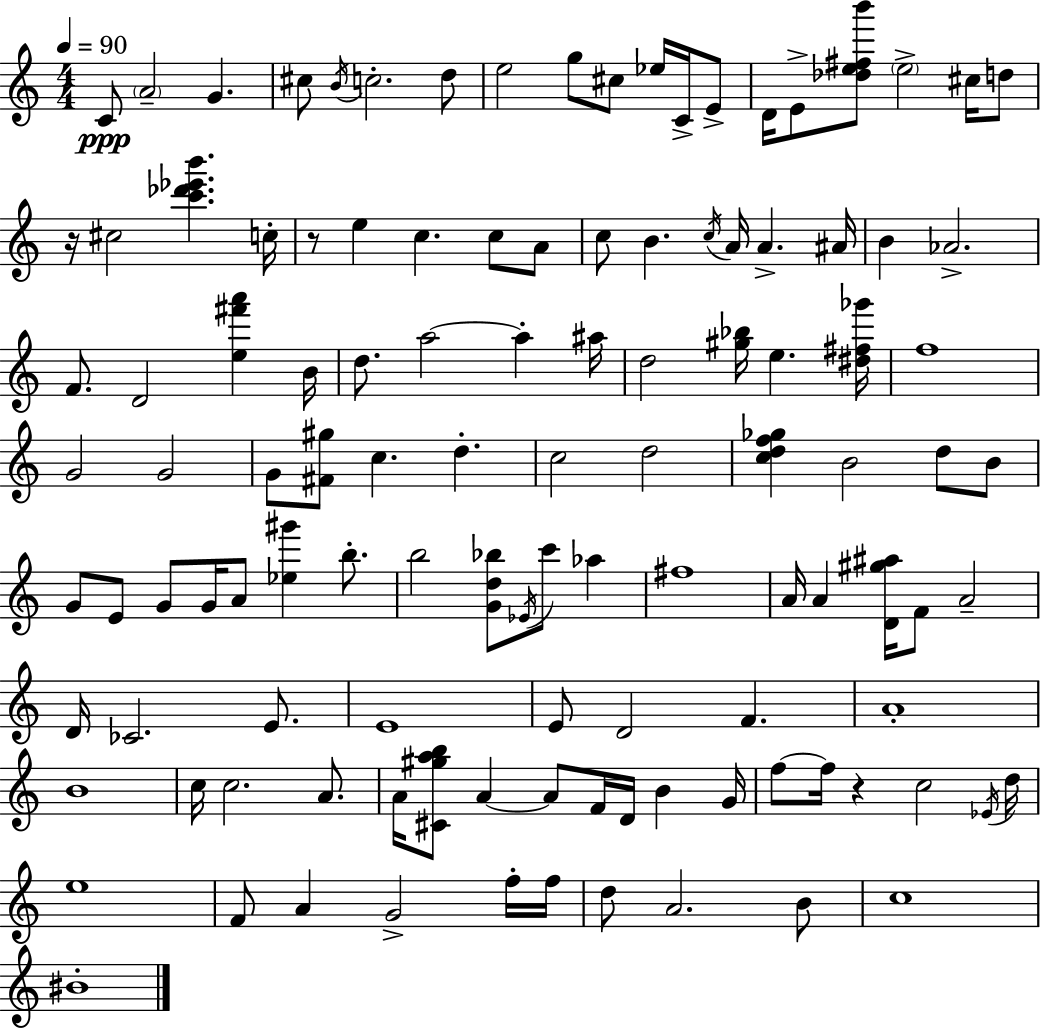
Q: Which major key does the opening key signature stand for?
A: C major